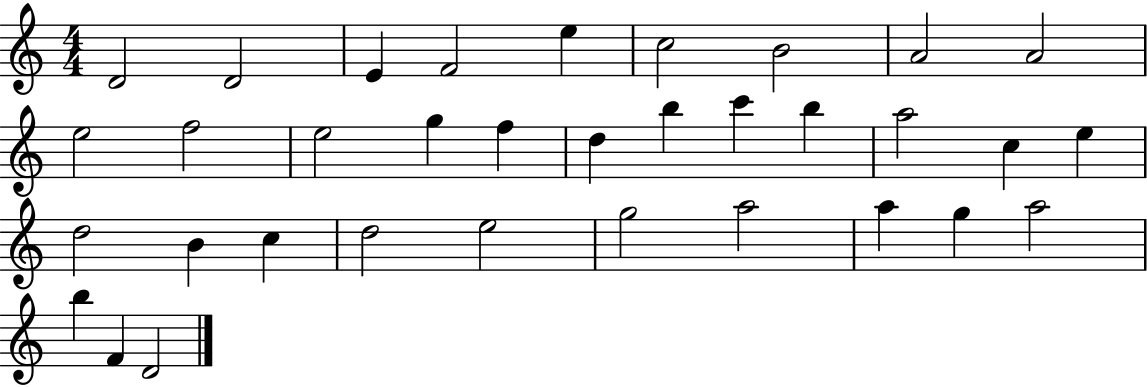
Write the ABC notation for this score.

X:1
T:
M:4/4
L:1/8
K:C
D4 D4 | E2 F4 e2 | c4 B4 | A4 A4 |
e4 f4 | e4 g2 f2 | d2 b2 c'2 b2 | a4 c2 e2 |
d4 B2 c2 | d4 e4 | g4 a4 | a2 g2 a4 |
b2 F2 D4 |]